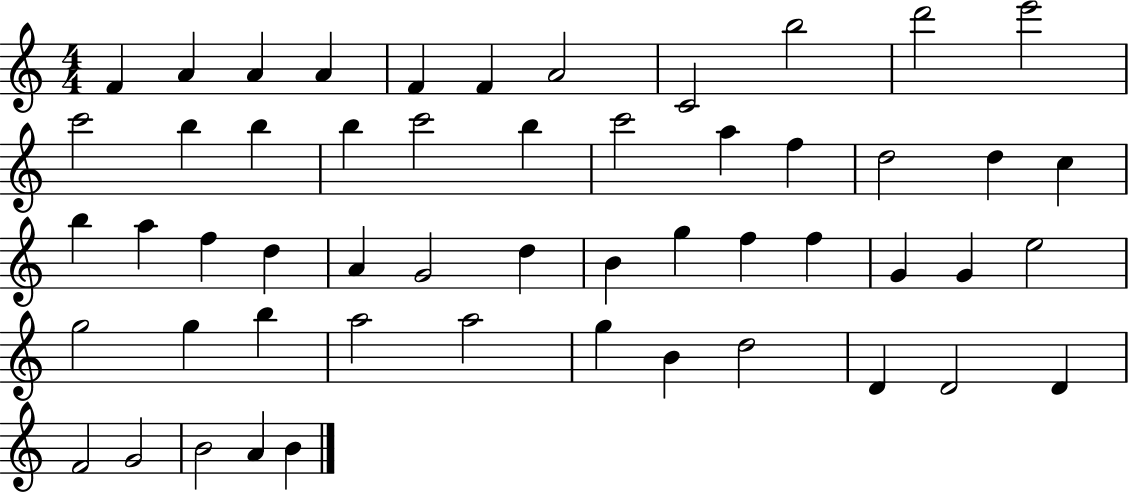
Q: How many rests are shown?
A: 0